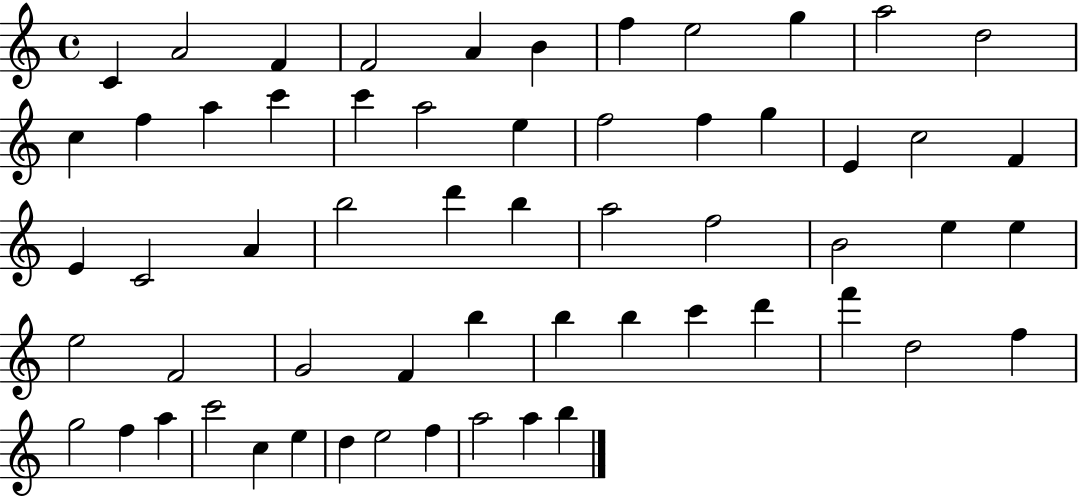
C4/q A4/h F4/q F4/h A4/q B4/q F5/q E5/h G5/q A5/h D5/h C5/q F5/q A5/q C6/q C6/q A5/h E5/q F5/h F5/q G5/q E4/q C5/h F4/q E4/q C4/h A4/q B5/h D6/q B5/q A5/h F5/h B4/h E5/q E5/q E5/h F4/h G4/h F4/q B5/q B5/q B5/q C6/q D6/q F6/q D5/h F5/q G5/h F5/q A5/q C6/h C5/q E5/q D5/q E5/h F5/q A5/h A5/q B5/q